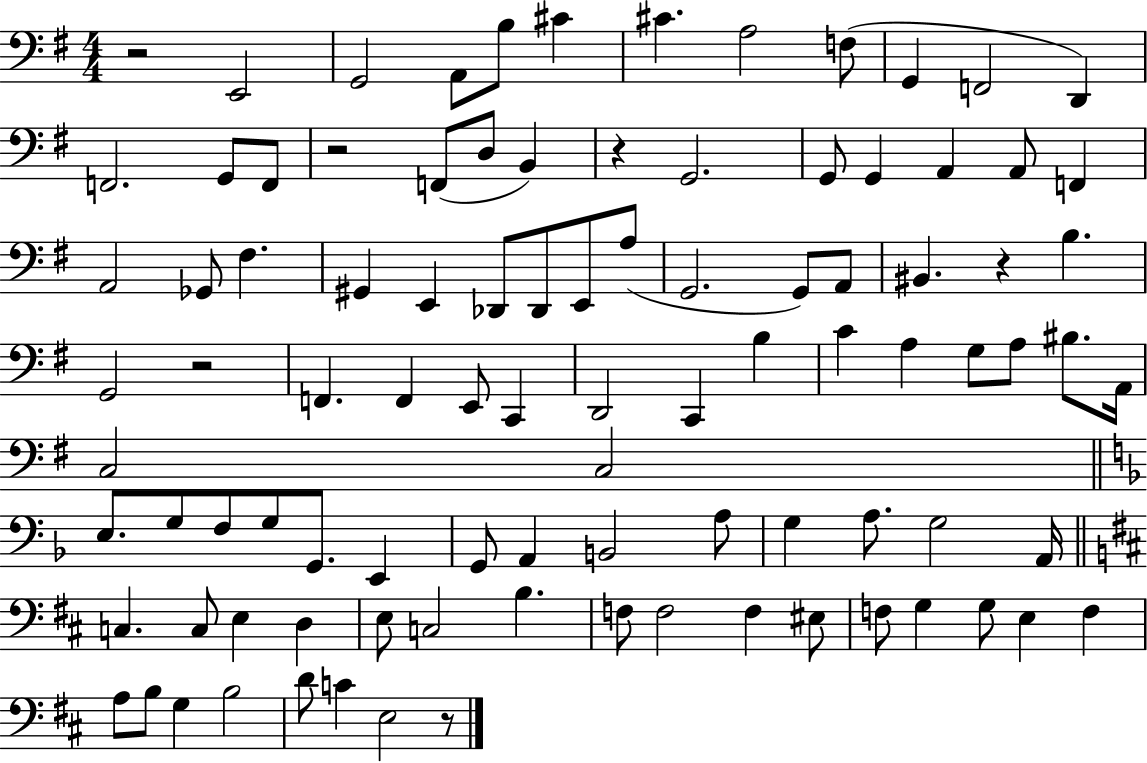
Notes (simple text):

R/h E2/h G2/h A2/e B3/e C#4/q C#4/q. A3/h F3/e G2/q F2/h D2/q F2/h. G2/e F2/e R/h F2/e D3/e B2/q R/q G2/h. G2/e G2/q A2/q A2/e F2/q A2/h Gb2/e F#3/q. G#2/q E2/q Db2/e Db2/e E2/e A3/e G2/h. G2/e A2/e B#2/q. R/q B3/q. G2/h R/h F2/q. F2/q E2/e C2/q D2/h C2/q B3/q C4/q A3/q G3/e A3/e B#3/e. A2/s C3/h C3/h E3/e. G3/e F3/e G3/e G2/e. E2/q G2/e A2/q B2/h A3/e G3/q A3/e. G3/h A2/s C3/q. C3/e E3/q D3/q E3/e C3/h B3/q. F3/e F3/h F3/q E#3/e F3/e G3/q G3/e E3/q F3/q A3/e B3/e G3/q B3/h D4/e C4/q E3/h R/e